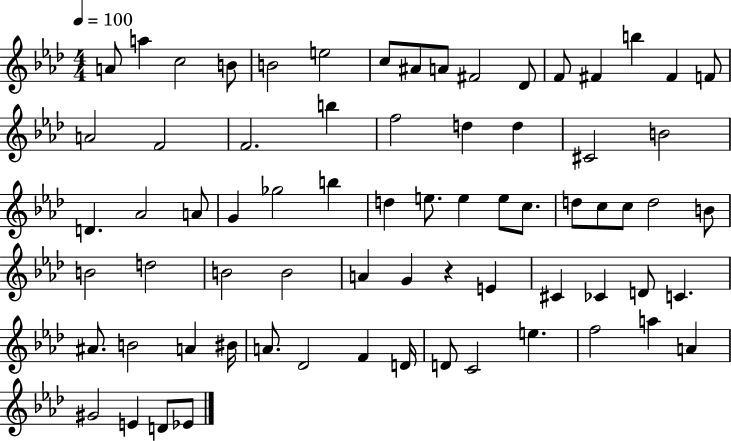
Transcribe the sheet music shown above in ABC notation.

X:1
T:
M:4/4
L:1/8
Q:1/4=100
K:Ab
=A =a2 c4 =B | =B4 =e4 | c ^A =A ^F4 D | F ^F2 =b2 ^F2 =F |
=A4 F4 | F6 =b2 | f4 =d2 =d2 | ^C4 =B4 |
=D3 A4 =A | G2 _g4 =b2 | =d2 =e3/2 =e2 =e c3/2 | =d c c =d4 =B |
=B4 =d4 | =B4 =B4 | =A2 G2 z2 =E2 | ^C2 _C2 =D =C3 |
^A3/2 =B4 =A2 ^B/2 | =A3/2 D4 F2 =D/2 | =D C4 =e3 | f4 =a2 =A2 |
^G4 =E2 =D _E |]